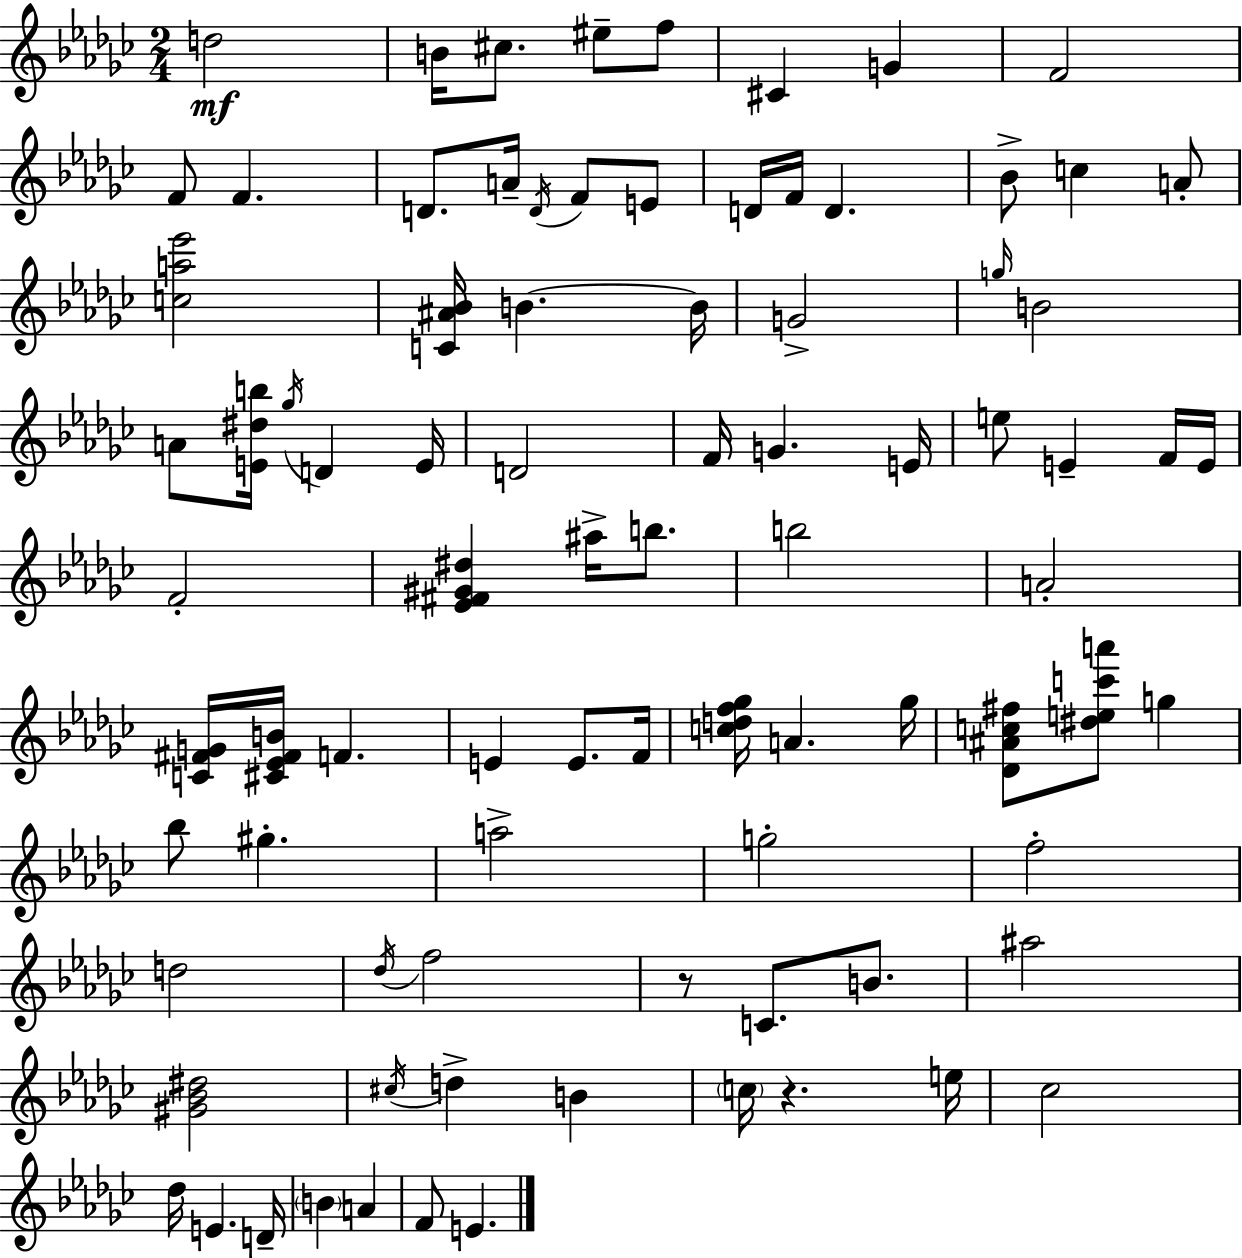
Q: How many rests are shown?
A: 2